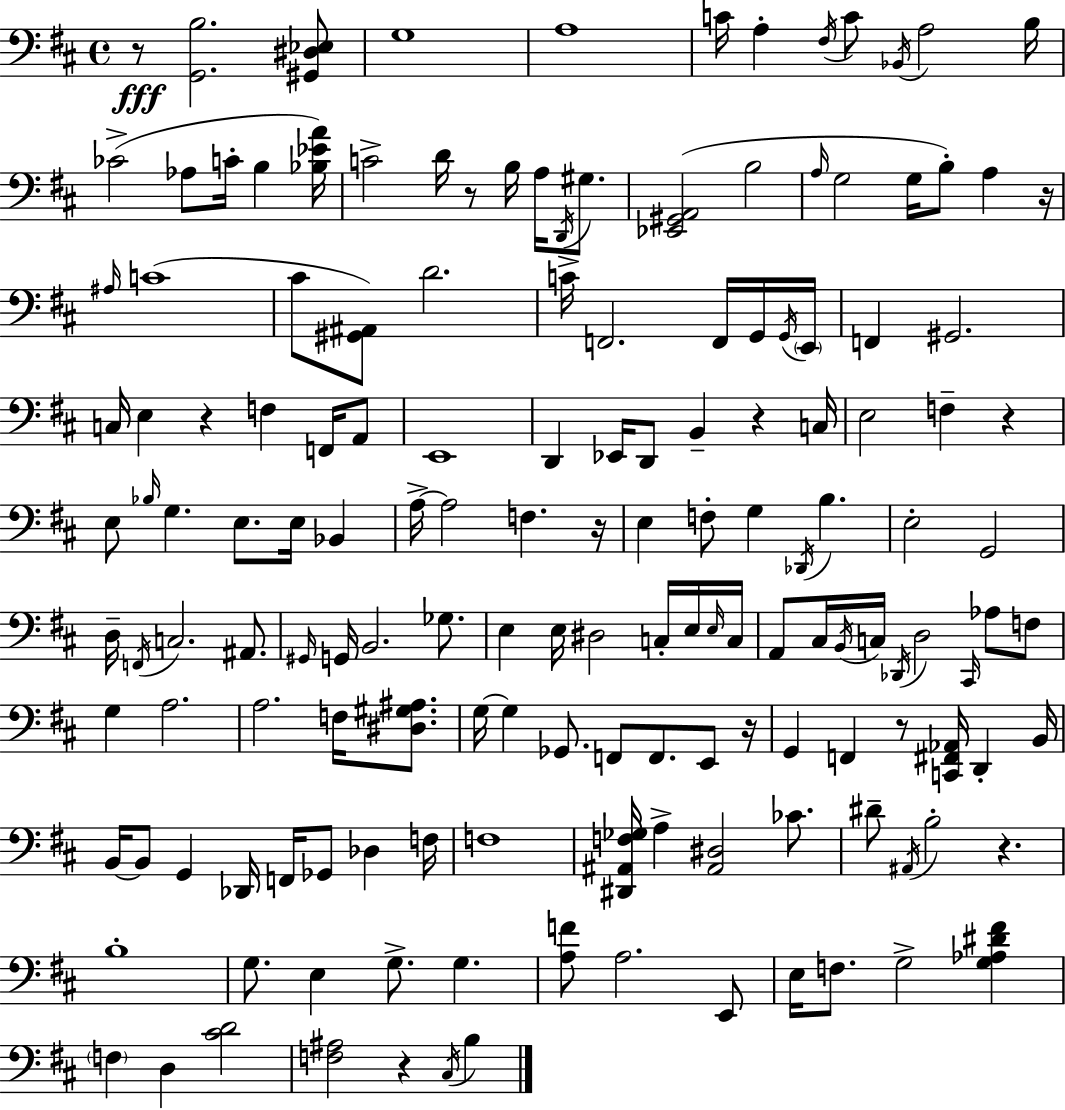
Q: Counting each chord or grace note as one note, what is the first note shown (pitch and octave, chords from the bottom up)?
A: [G2,B3]